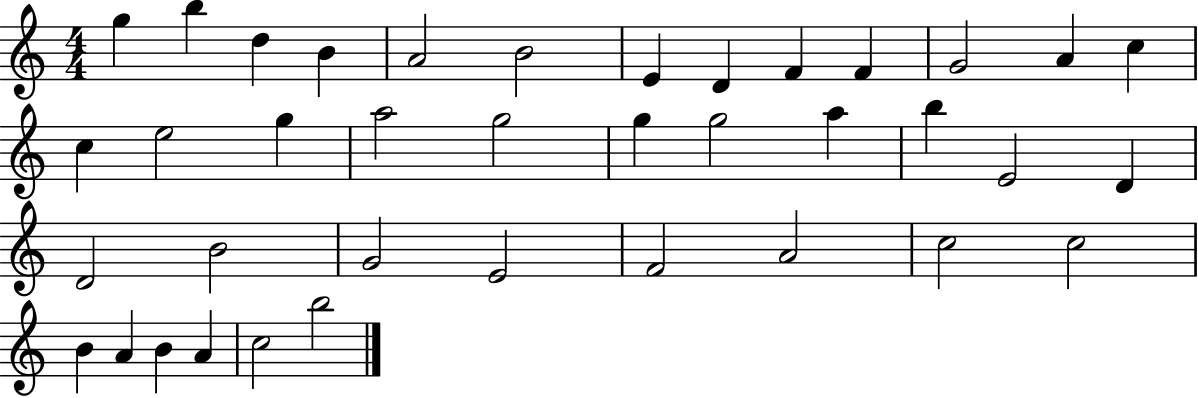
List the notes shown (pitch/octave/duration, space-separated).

G5/q B5/q D5/q B4/q A4/h B4/h E4/q D4/q F4/q F4/q G4/h A4/q C5/q C5/q E5/h G5/q A5/h G5/h G5/q G5/h A5/q B5/q E4/h D4/q D4/h B4/h G4/h E4/h F4/h A4/h C5/h C5/h B4/q A4/q B4/q A4/q C5/h B5/h